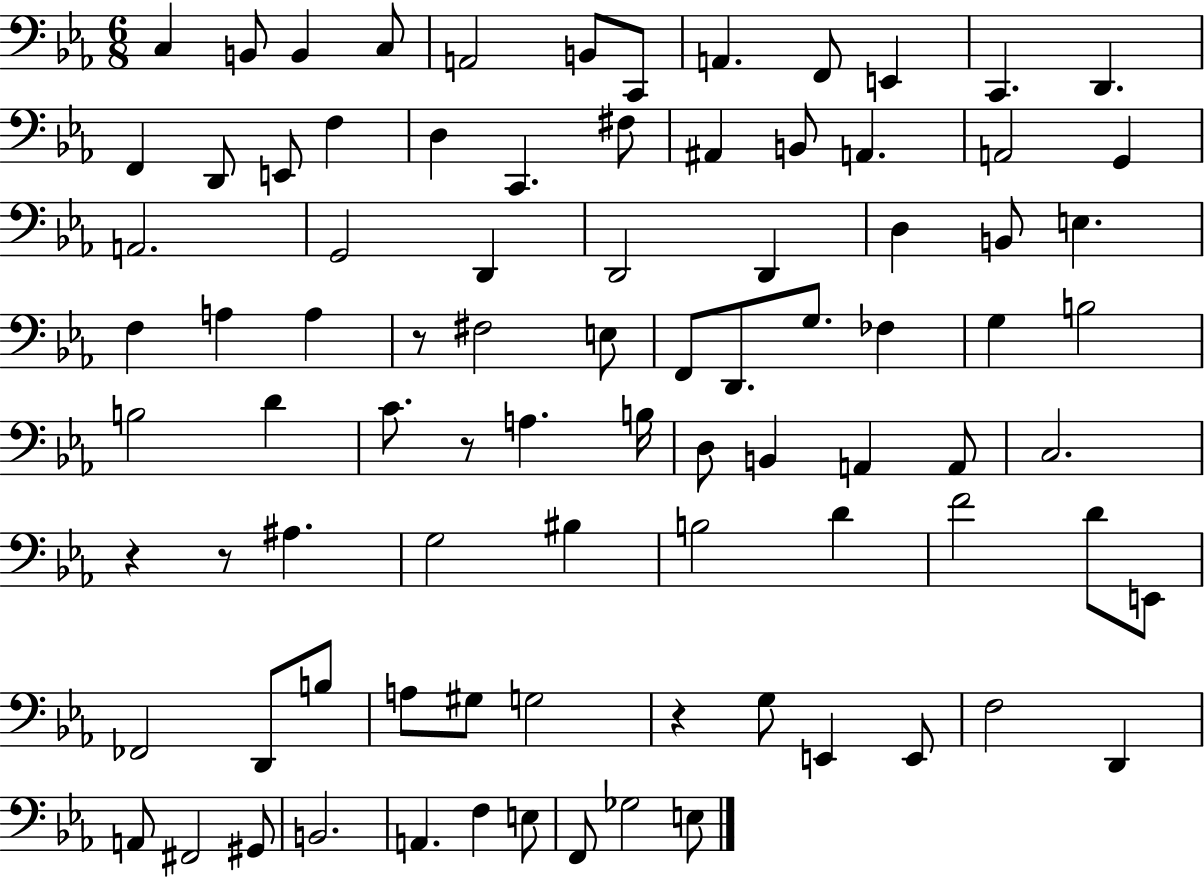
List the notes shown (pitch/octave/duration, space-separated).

C3/q B2/e B2/q C3/e A2/h B2/e C2/e A2/q. F2/e E2/q C2/q. D2/q. F2/q D2/e E2/e F3/q D3/q C2/q. F#3/e A#2/q B2/e A2/q. A2/h G2/q A2/h. G2/h D2/q D2/h D2/q D3/q B2/e E3/q. F3/q A3/q A3/q R/e F#3/h E3/e F2/e D2/e. G3/e. Fb3/q G3/q B3/h B3/h D4/q C4/e. R/e A3/q. B3/s D3/e B2/q A2/q A2/e C3/h. R/q R/e A#3/q. G3/h B#3/q B3/h D4/q F4/h D4/e E2/e Fb2/h D2/e B3/e A3/e G#3/e G3/h R/q G3/e E2/q E2/e F3/h D2/q A2/e F#2/h G#2/e B2/h. A2/q. F3/q E3/e F2/e Gb3/h E3/e